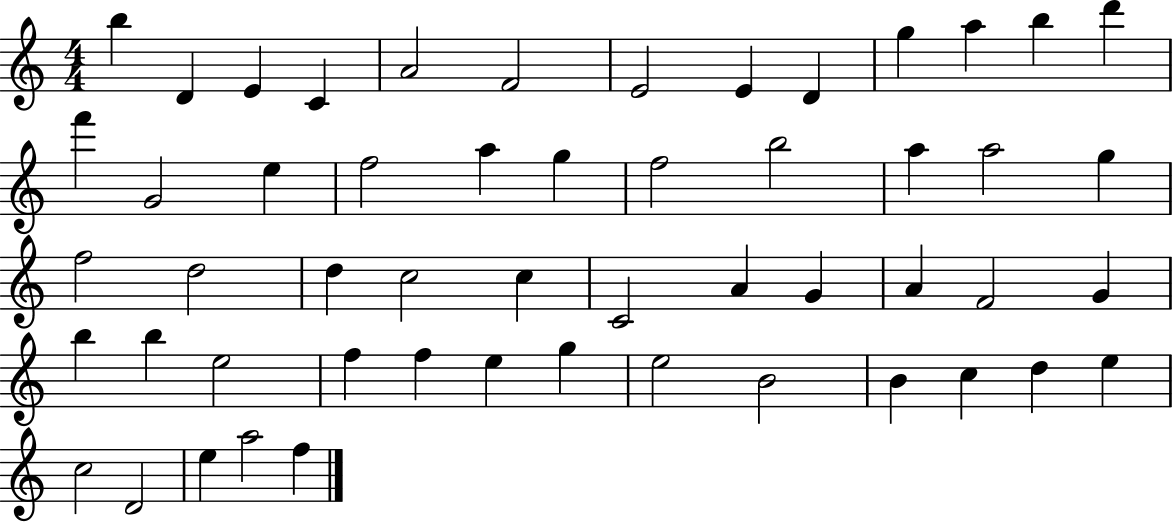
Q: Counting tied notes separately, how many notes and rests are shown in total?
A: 53